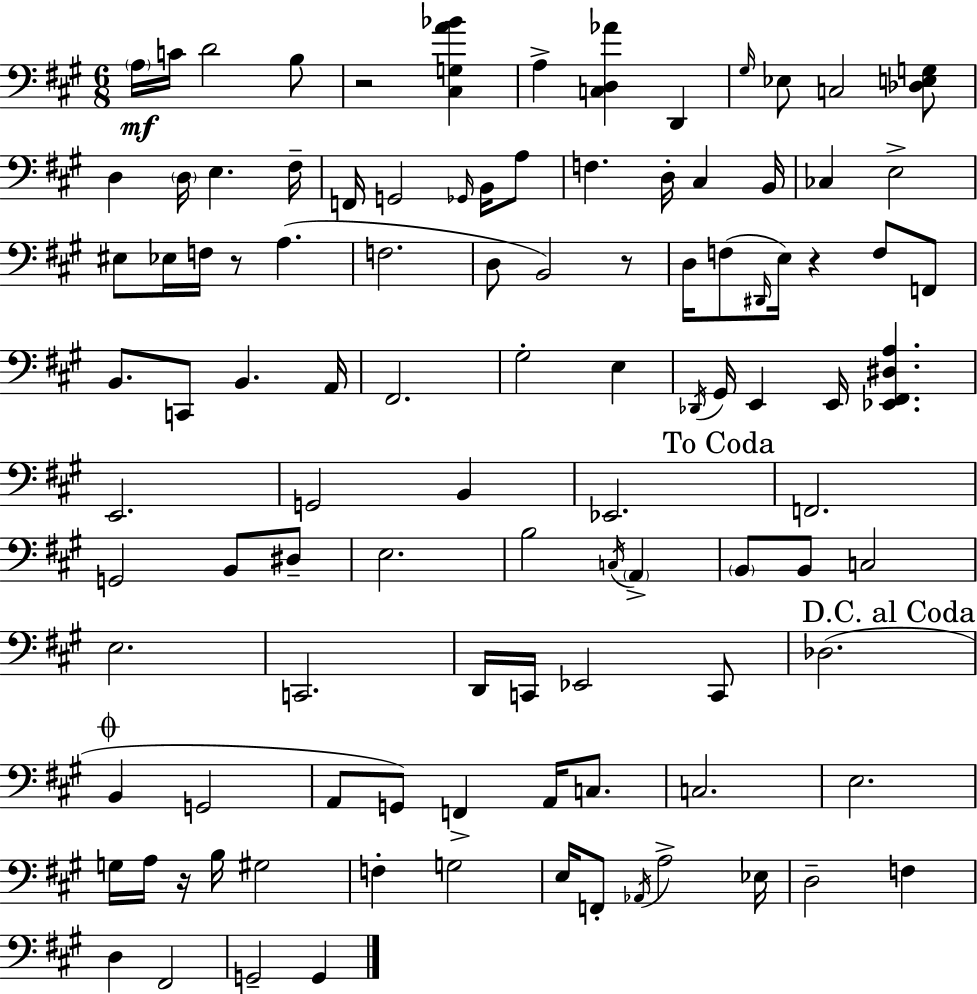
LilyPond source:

{
  \clef bass
  \numericTimeSignature
  \time 6/8
  \key a \major
  \parenthesize a16\mf c'16 d'2 b8 | r2 <cis g a' bes'>4 | a4-> <c d aes'>4 d,4 | \grace { gis16 } ees8 c2 <des e g>8 | \break d4 \parenthesize d16 e4. fis16-- | f,16 g,2 \grace { ges,16 } b,16 a8 | f4. d16-. cis4 b,16 | ces4 e2-> | \break eis8 ees16 f16 r8 a4.( | f2. | d8 b,2) r8 | d16 f8( \grace { dis,16 } e16) r4 f8 f,8 | \break b,8. c,8 b,4. a,16 | fis,2. | gis2-. e4 | \acciaccatura { des,16 } gis,16 e,4 e,16 <ees, fis, dis a>4. | \break e,2. | g,2 b,4 | ees,2. | \once \override Score.RehearsalMark.break-visibility = #begin-of-line-invisible \once \override Score.RehearsalMark.self-alignment-X = #RIGHT \mark "To Coda" f,2. | \break g,2 b,8 dis8-- | e2. | b2 \acciaccatura { c16 } \parenthesize a,4-> | \parenthesize b,8 b,8 c2 | \break e2. | c,2. | d,16 c,16 ees,2 c,8 | des2.( | \break \once \override Score.RehearsalMark.break-visibility = #begin-of-line-invisible \once \override Score.RehearsalMark.self-alignment-X = #RIGHT \mark "D.C. al Coda" <>^\markup { \musicglyph "scripts.coda" } b,4 g,2 | a,8 g,8) f,4-> a,16 c8. | c2. | e2. | \break g16 a16 r16 b16 gis2 | f4-. g2 | e16 f,8-. \acciaccatura { aes,16 } a2-> ees16 | d2-- f4 | \break d4 fis,2 | g,2-- g,4 | \bar "|."
}